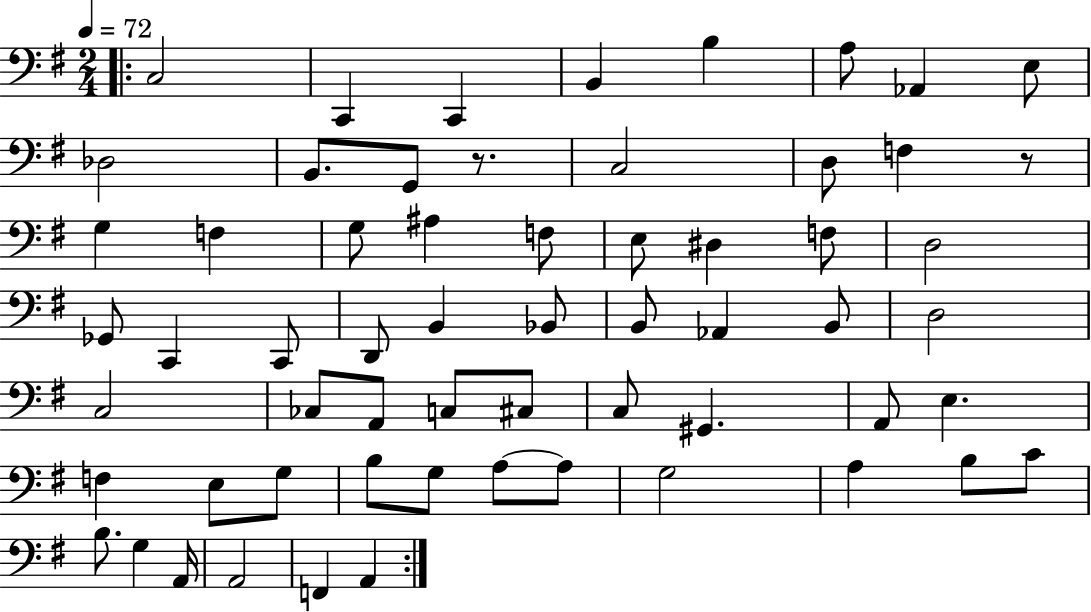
C3/h C2/q C2/q B2/q B3/q A3/e Ab2/q E3/e Db3/h B2/e. G2/e R/e. C3/h D3/e F3/q R/e G3/q F3/q G3/e A#3/q F3/e E3/e D#3/q F3/e D3/h Gb2/e C2/q C2/e D2/e B2/q Bb2/e B2/e Ab2/q B2/e D3/h C3/h Cb3/e A2/e C3/e C#3/e C3/e G#2/q. A2/e E3/q. F3/q E3/e G3/e B3/e G3/e A3/e A3/e G3/h A3/q B3/e C4/e B3/e. G3/q A2/s A2/h F2/q A2/q